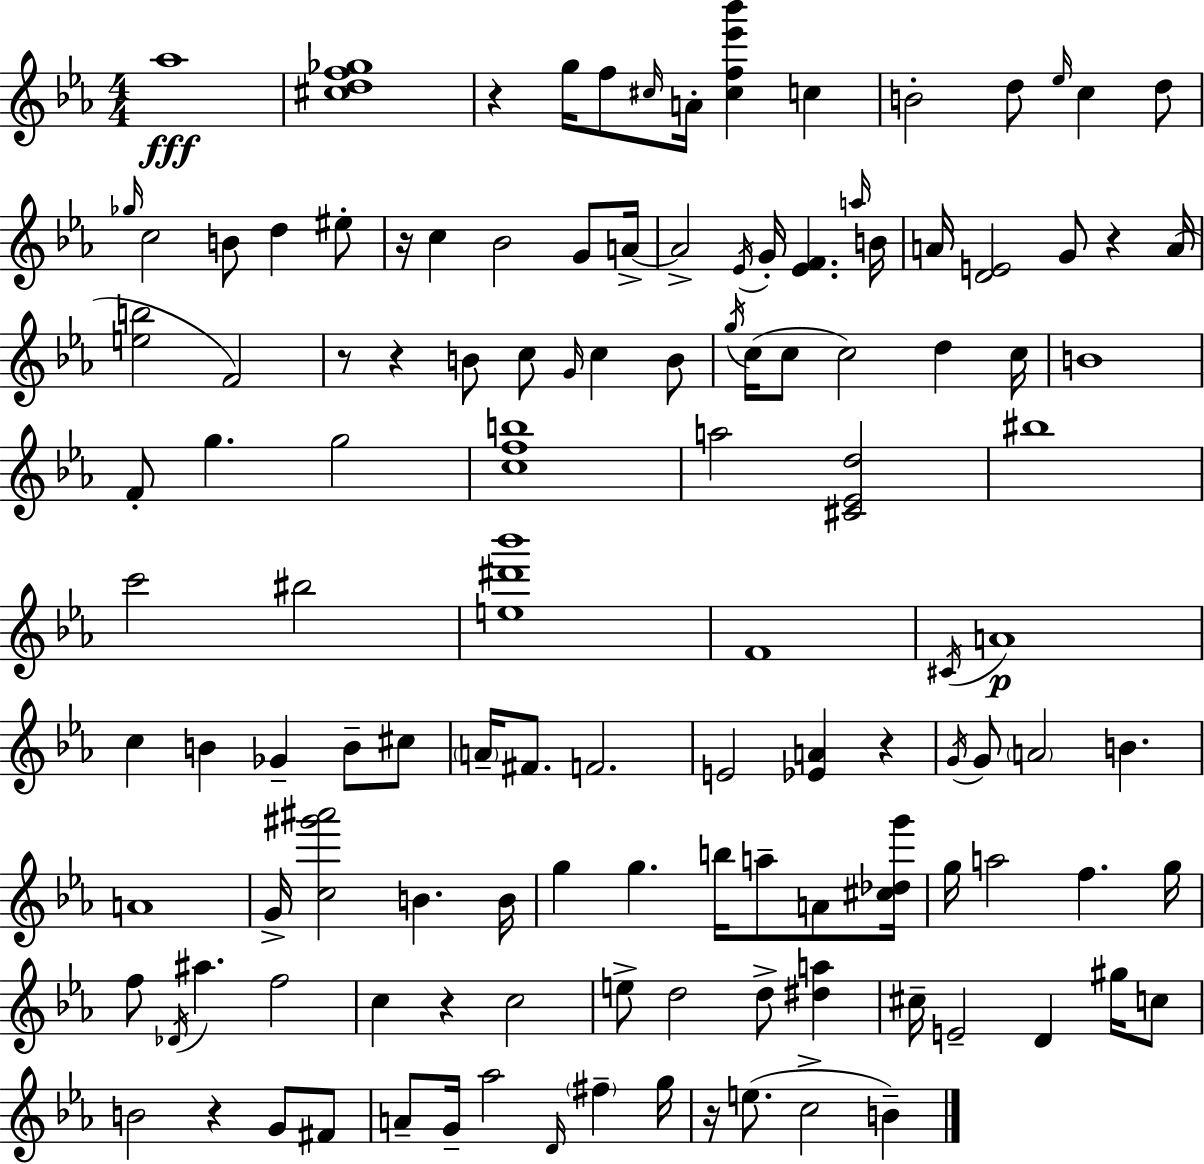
X:1
T:
M:4/4
L:1/8
K:Eb
!fff!a8 | [^cdf_g]8 | z2 g/2 f {^c/2} .=A/2 [^cfe'b']2 =c2 | .=B4 d {e/2} c2 d |
{_g/2} c4 =B d2 .^e | z/2 c2 B4 G !accent!=A/2- | !accent!=A4 {/E/2} .G/2 [EF]3 {=a/2} =B/2 | =A/2 [D=E]4 G z2 (=A/2 |
[=e=b]4 F4) | z z2 =B c {G/2} c2 =B | {/g/2} (c/2 c c4) d2 c/2 | =B8 |
.F g3 g4 | [cf=b]8 | =a4 [^CEd]4 | ^b8 |
c'4 ^b4 | [=e^d'b']8 | F8 | {/^C/2} !p!=A8 |
c2 =B2 !tenuto!_G2 !tenuto!=B ^c | !tenuto!=A/2 ^F3/2 =F6 | =E4 [_E=A]2 z2 | {/G/2} G =A4 =B3 |
=A8 | !accent!G/2 [c^g'^a']4 =B3 =B/2 | g2 g3 =b/2 !tenuto!=a =A [^c_dg']/2 | g/2 =a4 f3 g/2 |
f {/_D/2} ^a3 f4 | c2 z2 c4 | !accent!=e d4 !accent!d [^d=a]2 | !tenuto!^c/2 !tenuto!=E4 D2 ^g/2 =c |
=B4 z2 G ^F | !tenuto!=A !tenuto!G/2 _a4 {D/2} !tenuto!^f2 g/2 | z/2 (=e3/2 !accent!c4 !tenuto!=B2) |]